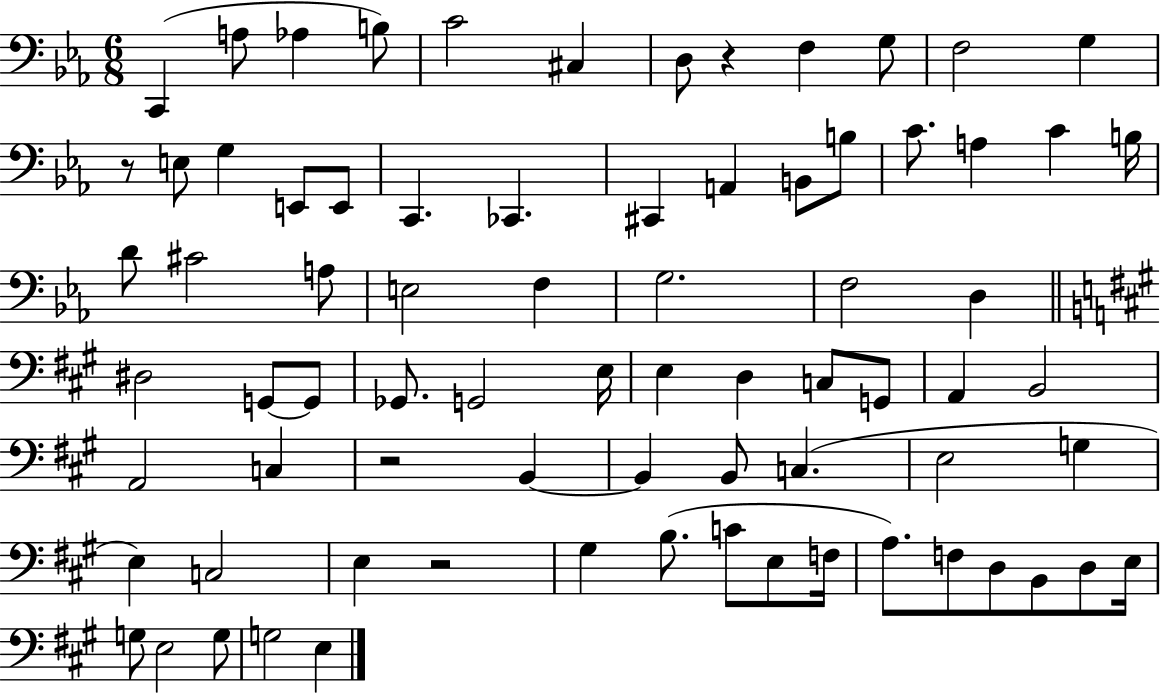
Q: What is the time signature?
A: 6/8